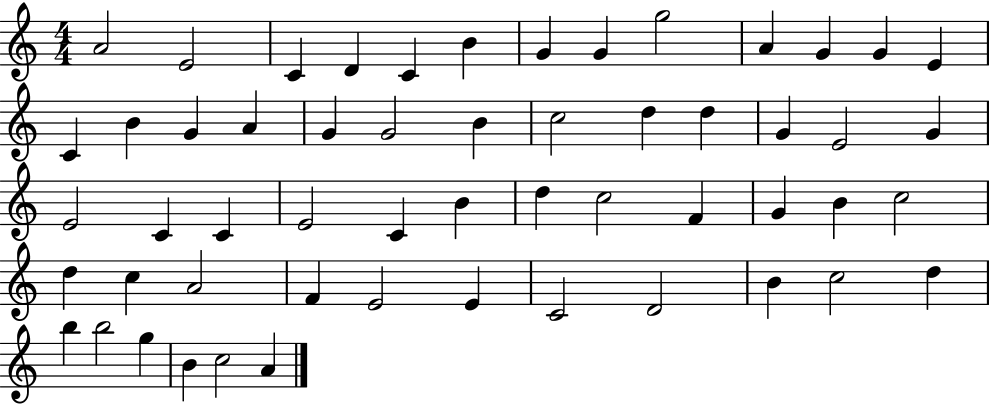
X:1
T:
M:4/4
L:1/8
K:C
A4 E4 | C2 D2 C2 B2 | G2 G2 g4 | A2 G2 G2 E2 |
C2 B2 G2 A2 | G2 G4 B2 | c4 d2 d2 | G2 E4 G2 |
E4 C2 C2 | E4 C2 B2 | d2 c4 F2 | G2 B2 c4 |
d2 c2 A4 | F2 E4 E2 | C4 D4 | B2 c4 d2 |
b2 b4 g2 | B2 c4 A2 |]